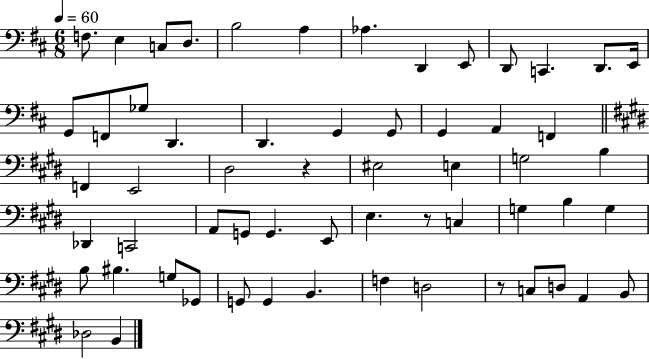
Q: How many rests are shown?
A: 3